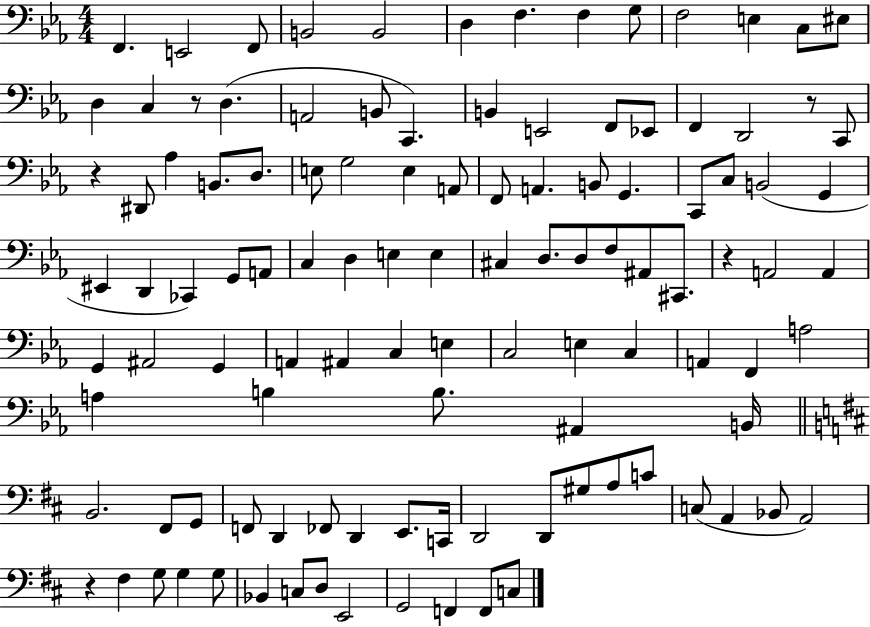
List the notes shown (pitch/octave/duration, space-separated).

F2/q. E2/h F2/e B2/h B2/h D3/q F3/q. F3/q G3/e F3/h E3/q C3/e E#3/e D3/q C3/q R/e D3/q. A2/h B2/e C2/q. B2/q E2/h F2/e Eb2/e F2/q D2/h R/e C2/e R/q D#2/e Ab3/q B2/e. D3/e. E3/e G3/h E3/q A2/e F2/e A2/q. B2/e G2/q. C2/e C3/e B2/h G2/q E#2/q D2/q Cb2/q G2/e A2/e C3/q D3/q E3/q E3/q C#3/q D3/e. D3/e F3/e A#2/e C#2/e. R/q A2/h A2/q G2/q A#2/h G2/q A2/q A#2/q C3/q E3/q C3/h E3/q C3/q A2/q F2/q A3/h A3/q B3/q B3/e. A#2/q B2/s B2/h. F#2/e G2/e F2/e D2/q Fb2/e D2/q E2/e. C2/s D2/h D2/e G#3/e A3/e C4/e C3/e A2/q Bb2/e A2/h R/q F#3/q G3/e G3/q G3/e Bb2/q C3/e D3/e E2/h G2/h F2/q F2/e C3/e